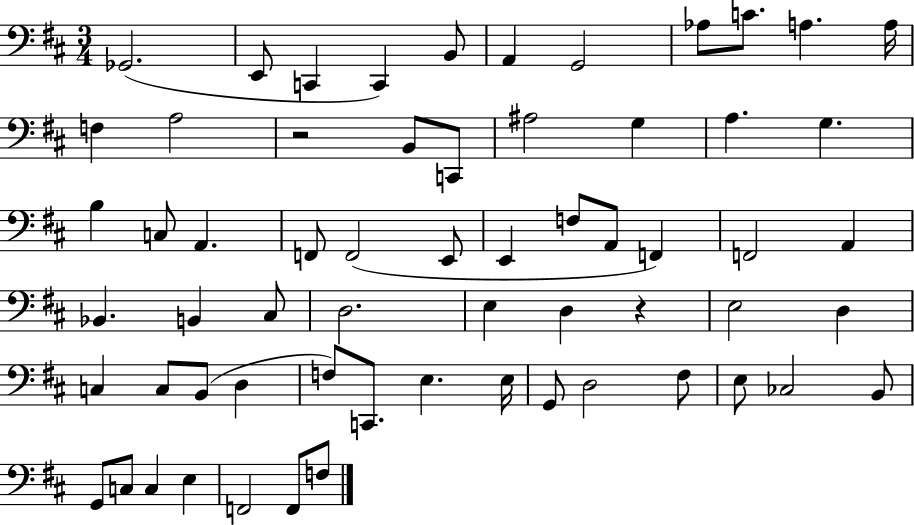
Gb2/h. E2/e C2/q C2/q B2/e A2/q G2/h Ab3/e C4/e. A3/q. A3/s F3/q A3/h R/h B2/e C2/e A#3/h G3/q A3/q. G3/q. B3/q C3/e A2/q. F2/e F2/h E2/e E2/q F3/e A2/e F2/q F2/h A2/q Bb2/q. B2/q C#3/e D3/h. E3/q D3/q R/q E3/h D3/q C3/q C3/e B2/e D3/q F3/e C2/e. E3/q. E3/s G2/e D3/h F#3/e E3/e Cb3/h B2/e G2/e C3/e C3/q E3/q F2/h F2/e F3/e